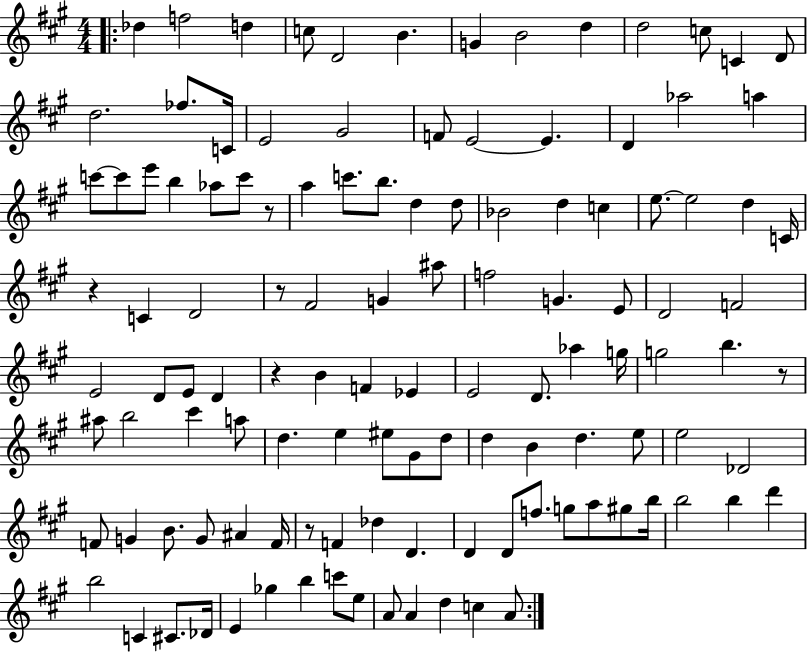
X:1
T:
M:4/4
L:1/8
K:A
|: _d2 =f4 =d2 | =c D4 B3 | =G2 B4 d2 | d4 =c =C2 D |
d6 _f3/2 =C/2 | E4 G4 | =F E4- E3 | D2 _a4 =a2 |
=c'- =c' e' b2 _a =c' z | a2 =c'3/2 b3/2 d2 d | _B4 d2 =c2 | e3/2- e4 d2 =C/2 |
z2 =C2 D4 | z F4 =G2 ^a | =f4 =G3 E | D4 =F4 |
E4 D E D2 | z2 B2 =F2 _E2 | E4 D3/2 _a2 =g/2 | =g4 b3 z |
^a b4 c'2 =a | d3 e2 ^e G d | d2 B2 d3 e | e4 _D4 |
=F =G2 B3/2 =G ^A2 =F/2 | z =F2 _d2 =D3 | D2 D =f3/2 =g a ^g b/2 | b4 b2 d'2 |
b4 =C2 ^C3/2 _D/2 | E2 _g2 b2 =c' e | A A2 d2 =c2 A :|